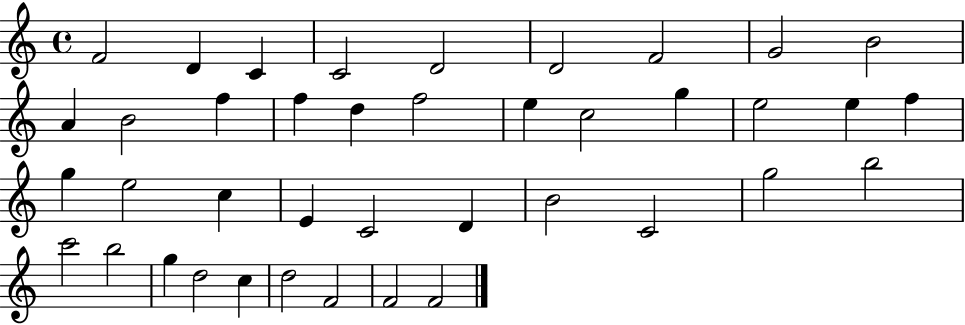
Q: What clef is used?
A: treble